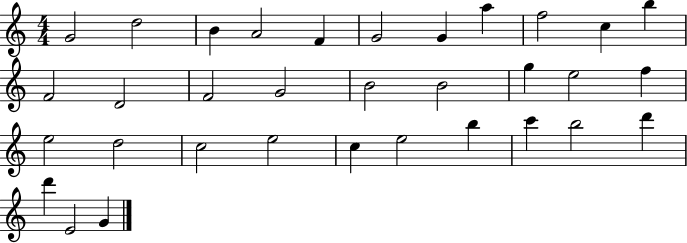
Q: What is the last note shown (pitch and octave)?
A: G4